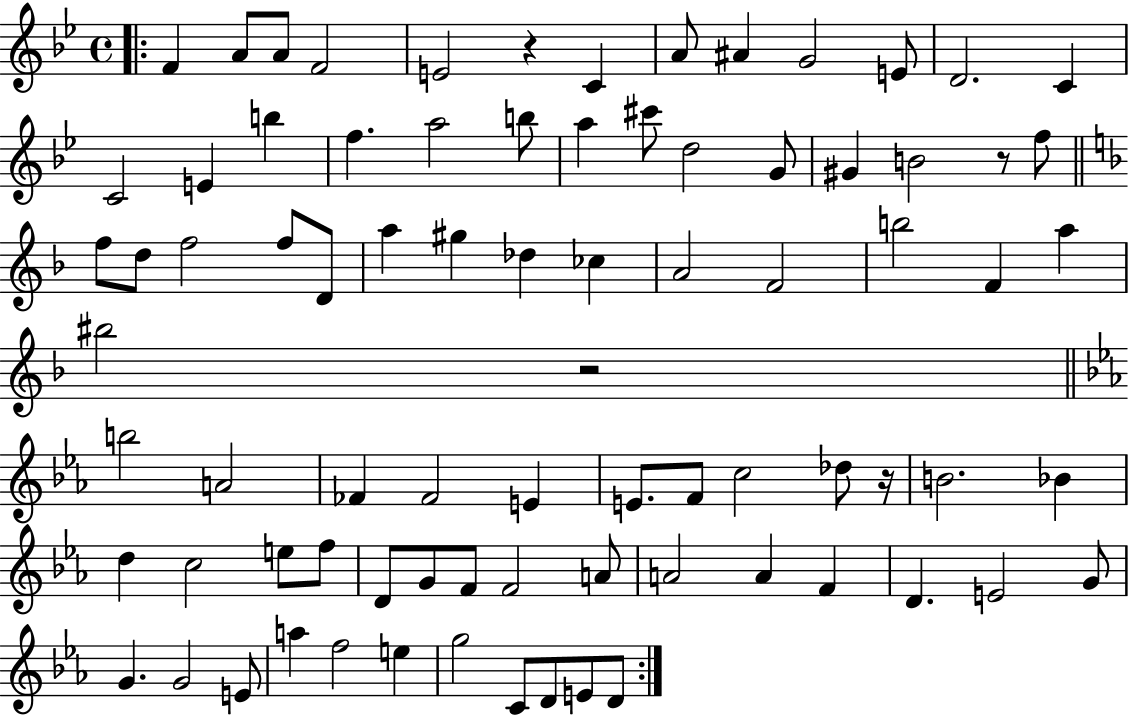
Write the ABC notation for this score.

X:1
T:
M:C
L:1/8
K:Bb
|: F2 A A F4 | =E4 z2 C2 | A ^A2 G4 =E | D6 C2 |
C4 =E2 =b2 | f3 a4 =b | a2 ^c' d4 G | ^G2 =B4 z f ||
K:F
f d f4 f D | a2 ^g2 _d2 _c2 | A4 F4 | =b4 F2 a2 |
^b4 z4 ||
K:Eb
=b4 =A4 | _F2 _F4 =E2 | =E3/2 F c4 _d z/2 | =B6 _B2 |
d2 c4 =e f | D G F F4 =A | =A4 =A2 F2 | D3 =E4 G |
G3 G4 =E | =a2 f4 =e2 | g4 C D =E D :|